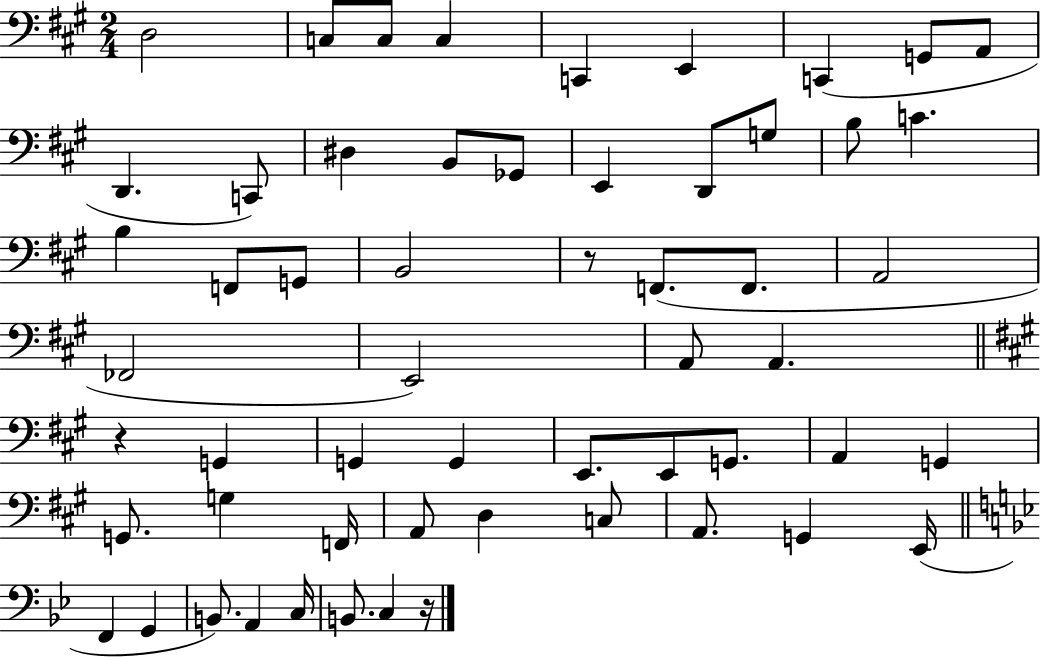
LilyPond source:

{
  \clef bass
  \numericTimeSignature
  \time 2/4
  \key a \major
  d2 | c8 c8 c4 | c,4 e,4 | c,4( g,8 a,8 | \break d,4. c,8) | dis4 b,8 ges,8 | e,4 d,8 g8 | b8 c'4. | \break b4 f,8 g,8 | b,2 | r8 f,8.( f,8. | a,2 | \break fes,2 | e,2) | a,8 a,4. | \bar "||" \break \key a \major r4 g,4 | g,4 g,4 | e,8. e,8 g,8. | a,4 g,4 | \break g,8. g4 f,16 | a,8 d4 c8 | a,8. g,4 e,16( | \bar "||" \break \key bes \major f,4 g,4 | b,8.) a,4 c16 | b,8. c4 r16 | \bar "|."
}